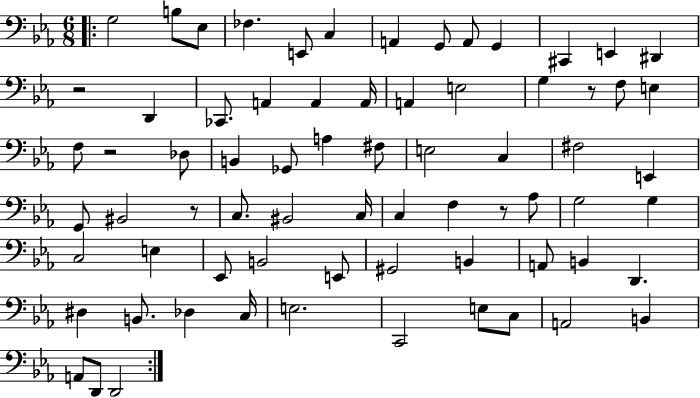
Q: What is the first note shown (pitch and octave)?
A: G3